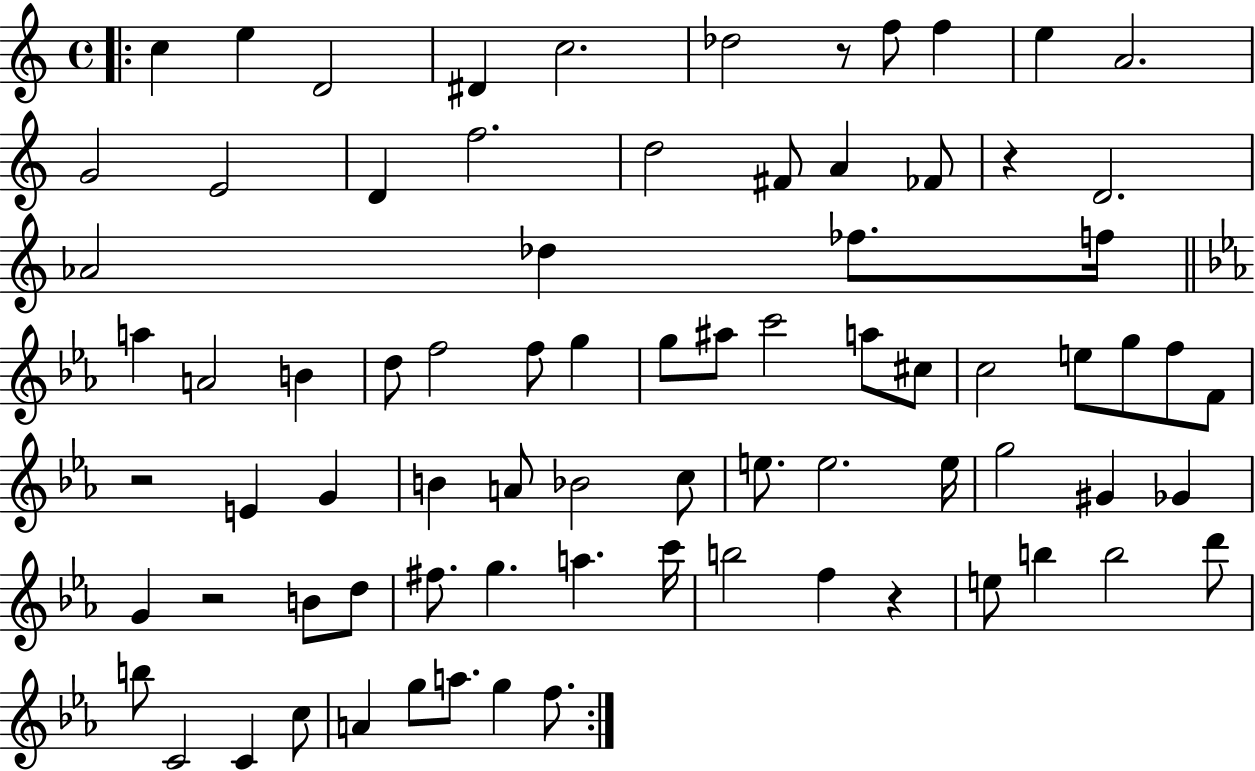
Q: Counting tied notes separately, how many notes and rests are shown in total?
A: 79